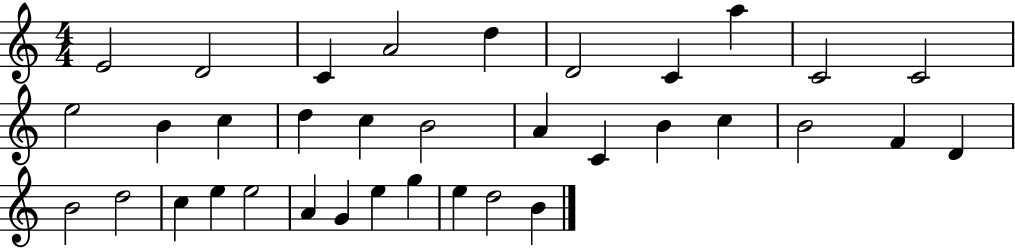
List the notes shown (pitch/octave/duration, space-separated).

E4/h D4/h C4/q A4/h D5/q D4/h C4/q A5/q C4/h C4/h E5/h B4/q C5/q D5/q C5/q B4/h A4/q C4/q B4/q C5/q B4/h F4/q D4/q B4/h D5/h C5/q E5/q E5/h A4/q G4/q E5/q G5/q E5/q D5/h B4/q